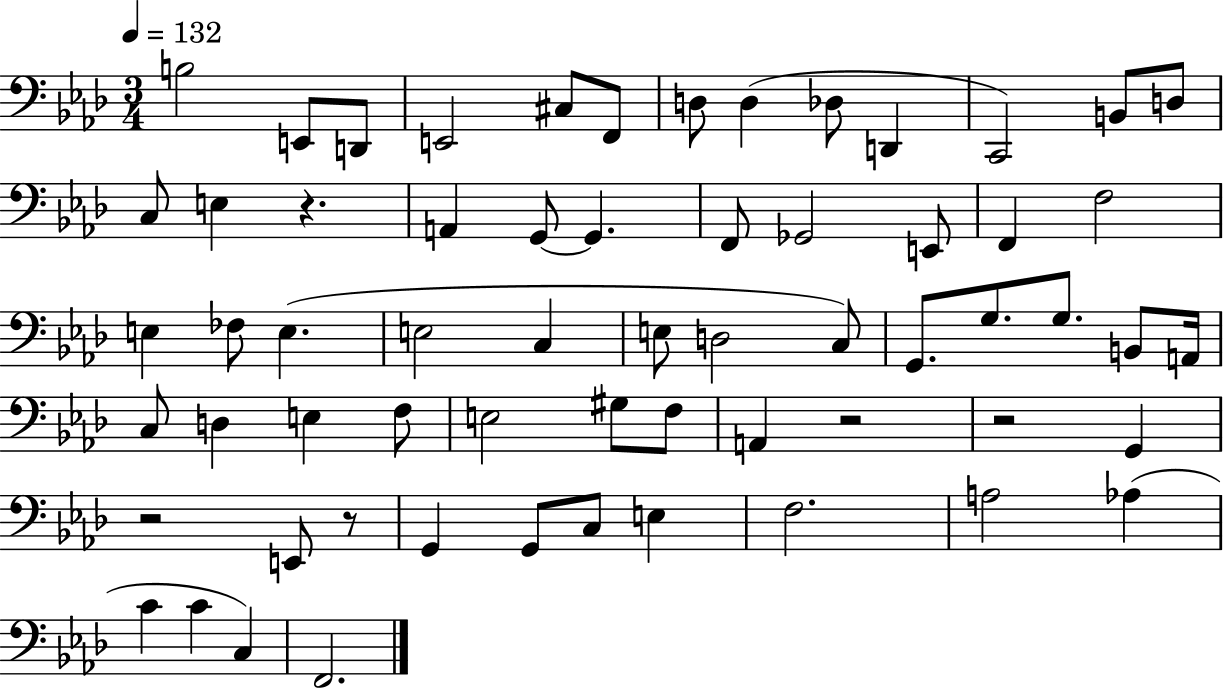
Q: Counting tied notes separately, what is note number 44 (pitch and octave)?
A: A2